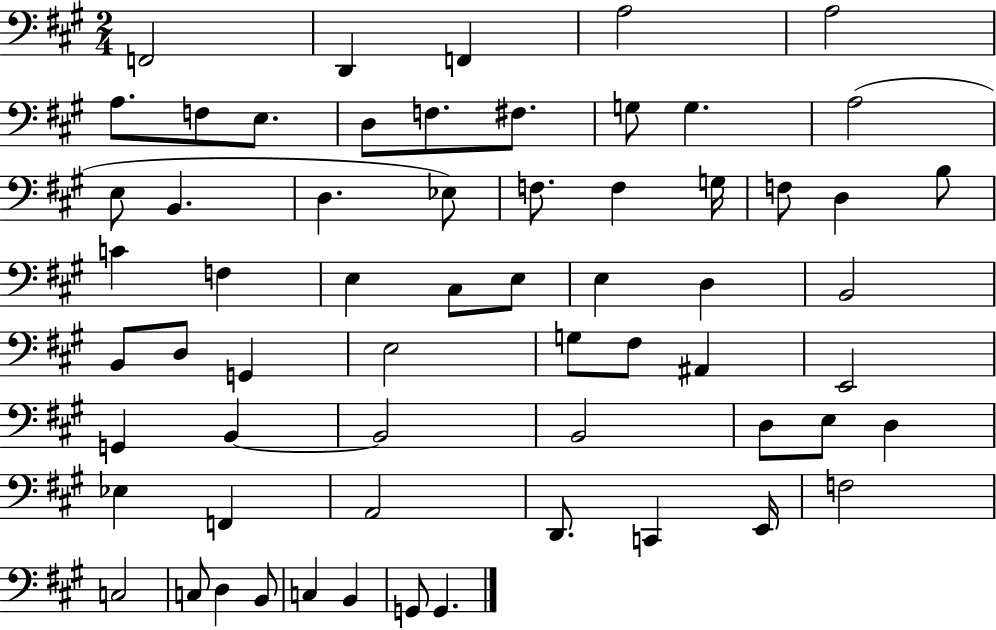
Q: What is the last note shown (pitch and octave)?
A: G2